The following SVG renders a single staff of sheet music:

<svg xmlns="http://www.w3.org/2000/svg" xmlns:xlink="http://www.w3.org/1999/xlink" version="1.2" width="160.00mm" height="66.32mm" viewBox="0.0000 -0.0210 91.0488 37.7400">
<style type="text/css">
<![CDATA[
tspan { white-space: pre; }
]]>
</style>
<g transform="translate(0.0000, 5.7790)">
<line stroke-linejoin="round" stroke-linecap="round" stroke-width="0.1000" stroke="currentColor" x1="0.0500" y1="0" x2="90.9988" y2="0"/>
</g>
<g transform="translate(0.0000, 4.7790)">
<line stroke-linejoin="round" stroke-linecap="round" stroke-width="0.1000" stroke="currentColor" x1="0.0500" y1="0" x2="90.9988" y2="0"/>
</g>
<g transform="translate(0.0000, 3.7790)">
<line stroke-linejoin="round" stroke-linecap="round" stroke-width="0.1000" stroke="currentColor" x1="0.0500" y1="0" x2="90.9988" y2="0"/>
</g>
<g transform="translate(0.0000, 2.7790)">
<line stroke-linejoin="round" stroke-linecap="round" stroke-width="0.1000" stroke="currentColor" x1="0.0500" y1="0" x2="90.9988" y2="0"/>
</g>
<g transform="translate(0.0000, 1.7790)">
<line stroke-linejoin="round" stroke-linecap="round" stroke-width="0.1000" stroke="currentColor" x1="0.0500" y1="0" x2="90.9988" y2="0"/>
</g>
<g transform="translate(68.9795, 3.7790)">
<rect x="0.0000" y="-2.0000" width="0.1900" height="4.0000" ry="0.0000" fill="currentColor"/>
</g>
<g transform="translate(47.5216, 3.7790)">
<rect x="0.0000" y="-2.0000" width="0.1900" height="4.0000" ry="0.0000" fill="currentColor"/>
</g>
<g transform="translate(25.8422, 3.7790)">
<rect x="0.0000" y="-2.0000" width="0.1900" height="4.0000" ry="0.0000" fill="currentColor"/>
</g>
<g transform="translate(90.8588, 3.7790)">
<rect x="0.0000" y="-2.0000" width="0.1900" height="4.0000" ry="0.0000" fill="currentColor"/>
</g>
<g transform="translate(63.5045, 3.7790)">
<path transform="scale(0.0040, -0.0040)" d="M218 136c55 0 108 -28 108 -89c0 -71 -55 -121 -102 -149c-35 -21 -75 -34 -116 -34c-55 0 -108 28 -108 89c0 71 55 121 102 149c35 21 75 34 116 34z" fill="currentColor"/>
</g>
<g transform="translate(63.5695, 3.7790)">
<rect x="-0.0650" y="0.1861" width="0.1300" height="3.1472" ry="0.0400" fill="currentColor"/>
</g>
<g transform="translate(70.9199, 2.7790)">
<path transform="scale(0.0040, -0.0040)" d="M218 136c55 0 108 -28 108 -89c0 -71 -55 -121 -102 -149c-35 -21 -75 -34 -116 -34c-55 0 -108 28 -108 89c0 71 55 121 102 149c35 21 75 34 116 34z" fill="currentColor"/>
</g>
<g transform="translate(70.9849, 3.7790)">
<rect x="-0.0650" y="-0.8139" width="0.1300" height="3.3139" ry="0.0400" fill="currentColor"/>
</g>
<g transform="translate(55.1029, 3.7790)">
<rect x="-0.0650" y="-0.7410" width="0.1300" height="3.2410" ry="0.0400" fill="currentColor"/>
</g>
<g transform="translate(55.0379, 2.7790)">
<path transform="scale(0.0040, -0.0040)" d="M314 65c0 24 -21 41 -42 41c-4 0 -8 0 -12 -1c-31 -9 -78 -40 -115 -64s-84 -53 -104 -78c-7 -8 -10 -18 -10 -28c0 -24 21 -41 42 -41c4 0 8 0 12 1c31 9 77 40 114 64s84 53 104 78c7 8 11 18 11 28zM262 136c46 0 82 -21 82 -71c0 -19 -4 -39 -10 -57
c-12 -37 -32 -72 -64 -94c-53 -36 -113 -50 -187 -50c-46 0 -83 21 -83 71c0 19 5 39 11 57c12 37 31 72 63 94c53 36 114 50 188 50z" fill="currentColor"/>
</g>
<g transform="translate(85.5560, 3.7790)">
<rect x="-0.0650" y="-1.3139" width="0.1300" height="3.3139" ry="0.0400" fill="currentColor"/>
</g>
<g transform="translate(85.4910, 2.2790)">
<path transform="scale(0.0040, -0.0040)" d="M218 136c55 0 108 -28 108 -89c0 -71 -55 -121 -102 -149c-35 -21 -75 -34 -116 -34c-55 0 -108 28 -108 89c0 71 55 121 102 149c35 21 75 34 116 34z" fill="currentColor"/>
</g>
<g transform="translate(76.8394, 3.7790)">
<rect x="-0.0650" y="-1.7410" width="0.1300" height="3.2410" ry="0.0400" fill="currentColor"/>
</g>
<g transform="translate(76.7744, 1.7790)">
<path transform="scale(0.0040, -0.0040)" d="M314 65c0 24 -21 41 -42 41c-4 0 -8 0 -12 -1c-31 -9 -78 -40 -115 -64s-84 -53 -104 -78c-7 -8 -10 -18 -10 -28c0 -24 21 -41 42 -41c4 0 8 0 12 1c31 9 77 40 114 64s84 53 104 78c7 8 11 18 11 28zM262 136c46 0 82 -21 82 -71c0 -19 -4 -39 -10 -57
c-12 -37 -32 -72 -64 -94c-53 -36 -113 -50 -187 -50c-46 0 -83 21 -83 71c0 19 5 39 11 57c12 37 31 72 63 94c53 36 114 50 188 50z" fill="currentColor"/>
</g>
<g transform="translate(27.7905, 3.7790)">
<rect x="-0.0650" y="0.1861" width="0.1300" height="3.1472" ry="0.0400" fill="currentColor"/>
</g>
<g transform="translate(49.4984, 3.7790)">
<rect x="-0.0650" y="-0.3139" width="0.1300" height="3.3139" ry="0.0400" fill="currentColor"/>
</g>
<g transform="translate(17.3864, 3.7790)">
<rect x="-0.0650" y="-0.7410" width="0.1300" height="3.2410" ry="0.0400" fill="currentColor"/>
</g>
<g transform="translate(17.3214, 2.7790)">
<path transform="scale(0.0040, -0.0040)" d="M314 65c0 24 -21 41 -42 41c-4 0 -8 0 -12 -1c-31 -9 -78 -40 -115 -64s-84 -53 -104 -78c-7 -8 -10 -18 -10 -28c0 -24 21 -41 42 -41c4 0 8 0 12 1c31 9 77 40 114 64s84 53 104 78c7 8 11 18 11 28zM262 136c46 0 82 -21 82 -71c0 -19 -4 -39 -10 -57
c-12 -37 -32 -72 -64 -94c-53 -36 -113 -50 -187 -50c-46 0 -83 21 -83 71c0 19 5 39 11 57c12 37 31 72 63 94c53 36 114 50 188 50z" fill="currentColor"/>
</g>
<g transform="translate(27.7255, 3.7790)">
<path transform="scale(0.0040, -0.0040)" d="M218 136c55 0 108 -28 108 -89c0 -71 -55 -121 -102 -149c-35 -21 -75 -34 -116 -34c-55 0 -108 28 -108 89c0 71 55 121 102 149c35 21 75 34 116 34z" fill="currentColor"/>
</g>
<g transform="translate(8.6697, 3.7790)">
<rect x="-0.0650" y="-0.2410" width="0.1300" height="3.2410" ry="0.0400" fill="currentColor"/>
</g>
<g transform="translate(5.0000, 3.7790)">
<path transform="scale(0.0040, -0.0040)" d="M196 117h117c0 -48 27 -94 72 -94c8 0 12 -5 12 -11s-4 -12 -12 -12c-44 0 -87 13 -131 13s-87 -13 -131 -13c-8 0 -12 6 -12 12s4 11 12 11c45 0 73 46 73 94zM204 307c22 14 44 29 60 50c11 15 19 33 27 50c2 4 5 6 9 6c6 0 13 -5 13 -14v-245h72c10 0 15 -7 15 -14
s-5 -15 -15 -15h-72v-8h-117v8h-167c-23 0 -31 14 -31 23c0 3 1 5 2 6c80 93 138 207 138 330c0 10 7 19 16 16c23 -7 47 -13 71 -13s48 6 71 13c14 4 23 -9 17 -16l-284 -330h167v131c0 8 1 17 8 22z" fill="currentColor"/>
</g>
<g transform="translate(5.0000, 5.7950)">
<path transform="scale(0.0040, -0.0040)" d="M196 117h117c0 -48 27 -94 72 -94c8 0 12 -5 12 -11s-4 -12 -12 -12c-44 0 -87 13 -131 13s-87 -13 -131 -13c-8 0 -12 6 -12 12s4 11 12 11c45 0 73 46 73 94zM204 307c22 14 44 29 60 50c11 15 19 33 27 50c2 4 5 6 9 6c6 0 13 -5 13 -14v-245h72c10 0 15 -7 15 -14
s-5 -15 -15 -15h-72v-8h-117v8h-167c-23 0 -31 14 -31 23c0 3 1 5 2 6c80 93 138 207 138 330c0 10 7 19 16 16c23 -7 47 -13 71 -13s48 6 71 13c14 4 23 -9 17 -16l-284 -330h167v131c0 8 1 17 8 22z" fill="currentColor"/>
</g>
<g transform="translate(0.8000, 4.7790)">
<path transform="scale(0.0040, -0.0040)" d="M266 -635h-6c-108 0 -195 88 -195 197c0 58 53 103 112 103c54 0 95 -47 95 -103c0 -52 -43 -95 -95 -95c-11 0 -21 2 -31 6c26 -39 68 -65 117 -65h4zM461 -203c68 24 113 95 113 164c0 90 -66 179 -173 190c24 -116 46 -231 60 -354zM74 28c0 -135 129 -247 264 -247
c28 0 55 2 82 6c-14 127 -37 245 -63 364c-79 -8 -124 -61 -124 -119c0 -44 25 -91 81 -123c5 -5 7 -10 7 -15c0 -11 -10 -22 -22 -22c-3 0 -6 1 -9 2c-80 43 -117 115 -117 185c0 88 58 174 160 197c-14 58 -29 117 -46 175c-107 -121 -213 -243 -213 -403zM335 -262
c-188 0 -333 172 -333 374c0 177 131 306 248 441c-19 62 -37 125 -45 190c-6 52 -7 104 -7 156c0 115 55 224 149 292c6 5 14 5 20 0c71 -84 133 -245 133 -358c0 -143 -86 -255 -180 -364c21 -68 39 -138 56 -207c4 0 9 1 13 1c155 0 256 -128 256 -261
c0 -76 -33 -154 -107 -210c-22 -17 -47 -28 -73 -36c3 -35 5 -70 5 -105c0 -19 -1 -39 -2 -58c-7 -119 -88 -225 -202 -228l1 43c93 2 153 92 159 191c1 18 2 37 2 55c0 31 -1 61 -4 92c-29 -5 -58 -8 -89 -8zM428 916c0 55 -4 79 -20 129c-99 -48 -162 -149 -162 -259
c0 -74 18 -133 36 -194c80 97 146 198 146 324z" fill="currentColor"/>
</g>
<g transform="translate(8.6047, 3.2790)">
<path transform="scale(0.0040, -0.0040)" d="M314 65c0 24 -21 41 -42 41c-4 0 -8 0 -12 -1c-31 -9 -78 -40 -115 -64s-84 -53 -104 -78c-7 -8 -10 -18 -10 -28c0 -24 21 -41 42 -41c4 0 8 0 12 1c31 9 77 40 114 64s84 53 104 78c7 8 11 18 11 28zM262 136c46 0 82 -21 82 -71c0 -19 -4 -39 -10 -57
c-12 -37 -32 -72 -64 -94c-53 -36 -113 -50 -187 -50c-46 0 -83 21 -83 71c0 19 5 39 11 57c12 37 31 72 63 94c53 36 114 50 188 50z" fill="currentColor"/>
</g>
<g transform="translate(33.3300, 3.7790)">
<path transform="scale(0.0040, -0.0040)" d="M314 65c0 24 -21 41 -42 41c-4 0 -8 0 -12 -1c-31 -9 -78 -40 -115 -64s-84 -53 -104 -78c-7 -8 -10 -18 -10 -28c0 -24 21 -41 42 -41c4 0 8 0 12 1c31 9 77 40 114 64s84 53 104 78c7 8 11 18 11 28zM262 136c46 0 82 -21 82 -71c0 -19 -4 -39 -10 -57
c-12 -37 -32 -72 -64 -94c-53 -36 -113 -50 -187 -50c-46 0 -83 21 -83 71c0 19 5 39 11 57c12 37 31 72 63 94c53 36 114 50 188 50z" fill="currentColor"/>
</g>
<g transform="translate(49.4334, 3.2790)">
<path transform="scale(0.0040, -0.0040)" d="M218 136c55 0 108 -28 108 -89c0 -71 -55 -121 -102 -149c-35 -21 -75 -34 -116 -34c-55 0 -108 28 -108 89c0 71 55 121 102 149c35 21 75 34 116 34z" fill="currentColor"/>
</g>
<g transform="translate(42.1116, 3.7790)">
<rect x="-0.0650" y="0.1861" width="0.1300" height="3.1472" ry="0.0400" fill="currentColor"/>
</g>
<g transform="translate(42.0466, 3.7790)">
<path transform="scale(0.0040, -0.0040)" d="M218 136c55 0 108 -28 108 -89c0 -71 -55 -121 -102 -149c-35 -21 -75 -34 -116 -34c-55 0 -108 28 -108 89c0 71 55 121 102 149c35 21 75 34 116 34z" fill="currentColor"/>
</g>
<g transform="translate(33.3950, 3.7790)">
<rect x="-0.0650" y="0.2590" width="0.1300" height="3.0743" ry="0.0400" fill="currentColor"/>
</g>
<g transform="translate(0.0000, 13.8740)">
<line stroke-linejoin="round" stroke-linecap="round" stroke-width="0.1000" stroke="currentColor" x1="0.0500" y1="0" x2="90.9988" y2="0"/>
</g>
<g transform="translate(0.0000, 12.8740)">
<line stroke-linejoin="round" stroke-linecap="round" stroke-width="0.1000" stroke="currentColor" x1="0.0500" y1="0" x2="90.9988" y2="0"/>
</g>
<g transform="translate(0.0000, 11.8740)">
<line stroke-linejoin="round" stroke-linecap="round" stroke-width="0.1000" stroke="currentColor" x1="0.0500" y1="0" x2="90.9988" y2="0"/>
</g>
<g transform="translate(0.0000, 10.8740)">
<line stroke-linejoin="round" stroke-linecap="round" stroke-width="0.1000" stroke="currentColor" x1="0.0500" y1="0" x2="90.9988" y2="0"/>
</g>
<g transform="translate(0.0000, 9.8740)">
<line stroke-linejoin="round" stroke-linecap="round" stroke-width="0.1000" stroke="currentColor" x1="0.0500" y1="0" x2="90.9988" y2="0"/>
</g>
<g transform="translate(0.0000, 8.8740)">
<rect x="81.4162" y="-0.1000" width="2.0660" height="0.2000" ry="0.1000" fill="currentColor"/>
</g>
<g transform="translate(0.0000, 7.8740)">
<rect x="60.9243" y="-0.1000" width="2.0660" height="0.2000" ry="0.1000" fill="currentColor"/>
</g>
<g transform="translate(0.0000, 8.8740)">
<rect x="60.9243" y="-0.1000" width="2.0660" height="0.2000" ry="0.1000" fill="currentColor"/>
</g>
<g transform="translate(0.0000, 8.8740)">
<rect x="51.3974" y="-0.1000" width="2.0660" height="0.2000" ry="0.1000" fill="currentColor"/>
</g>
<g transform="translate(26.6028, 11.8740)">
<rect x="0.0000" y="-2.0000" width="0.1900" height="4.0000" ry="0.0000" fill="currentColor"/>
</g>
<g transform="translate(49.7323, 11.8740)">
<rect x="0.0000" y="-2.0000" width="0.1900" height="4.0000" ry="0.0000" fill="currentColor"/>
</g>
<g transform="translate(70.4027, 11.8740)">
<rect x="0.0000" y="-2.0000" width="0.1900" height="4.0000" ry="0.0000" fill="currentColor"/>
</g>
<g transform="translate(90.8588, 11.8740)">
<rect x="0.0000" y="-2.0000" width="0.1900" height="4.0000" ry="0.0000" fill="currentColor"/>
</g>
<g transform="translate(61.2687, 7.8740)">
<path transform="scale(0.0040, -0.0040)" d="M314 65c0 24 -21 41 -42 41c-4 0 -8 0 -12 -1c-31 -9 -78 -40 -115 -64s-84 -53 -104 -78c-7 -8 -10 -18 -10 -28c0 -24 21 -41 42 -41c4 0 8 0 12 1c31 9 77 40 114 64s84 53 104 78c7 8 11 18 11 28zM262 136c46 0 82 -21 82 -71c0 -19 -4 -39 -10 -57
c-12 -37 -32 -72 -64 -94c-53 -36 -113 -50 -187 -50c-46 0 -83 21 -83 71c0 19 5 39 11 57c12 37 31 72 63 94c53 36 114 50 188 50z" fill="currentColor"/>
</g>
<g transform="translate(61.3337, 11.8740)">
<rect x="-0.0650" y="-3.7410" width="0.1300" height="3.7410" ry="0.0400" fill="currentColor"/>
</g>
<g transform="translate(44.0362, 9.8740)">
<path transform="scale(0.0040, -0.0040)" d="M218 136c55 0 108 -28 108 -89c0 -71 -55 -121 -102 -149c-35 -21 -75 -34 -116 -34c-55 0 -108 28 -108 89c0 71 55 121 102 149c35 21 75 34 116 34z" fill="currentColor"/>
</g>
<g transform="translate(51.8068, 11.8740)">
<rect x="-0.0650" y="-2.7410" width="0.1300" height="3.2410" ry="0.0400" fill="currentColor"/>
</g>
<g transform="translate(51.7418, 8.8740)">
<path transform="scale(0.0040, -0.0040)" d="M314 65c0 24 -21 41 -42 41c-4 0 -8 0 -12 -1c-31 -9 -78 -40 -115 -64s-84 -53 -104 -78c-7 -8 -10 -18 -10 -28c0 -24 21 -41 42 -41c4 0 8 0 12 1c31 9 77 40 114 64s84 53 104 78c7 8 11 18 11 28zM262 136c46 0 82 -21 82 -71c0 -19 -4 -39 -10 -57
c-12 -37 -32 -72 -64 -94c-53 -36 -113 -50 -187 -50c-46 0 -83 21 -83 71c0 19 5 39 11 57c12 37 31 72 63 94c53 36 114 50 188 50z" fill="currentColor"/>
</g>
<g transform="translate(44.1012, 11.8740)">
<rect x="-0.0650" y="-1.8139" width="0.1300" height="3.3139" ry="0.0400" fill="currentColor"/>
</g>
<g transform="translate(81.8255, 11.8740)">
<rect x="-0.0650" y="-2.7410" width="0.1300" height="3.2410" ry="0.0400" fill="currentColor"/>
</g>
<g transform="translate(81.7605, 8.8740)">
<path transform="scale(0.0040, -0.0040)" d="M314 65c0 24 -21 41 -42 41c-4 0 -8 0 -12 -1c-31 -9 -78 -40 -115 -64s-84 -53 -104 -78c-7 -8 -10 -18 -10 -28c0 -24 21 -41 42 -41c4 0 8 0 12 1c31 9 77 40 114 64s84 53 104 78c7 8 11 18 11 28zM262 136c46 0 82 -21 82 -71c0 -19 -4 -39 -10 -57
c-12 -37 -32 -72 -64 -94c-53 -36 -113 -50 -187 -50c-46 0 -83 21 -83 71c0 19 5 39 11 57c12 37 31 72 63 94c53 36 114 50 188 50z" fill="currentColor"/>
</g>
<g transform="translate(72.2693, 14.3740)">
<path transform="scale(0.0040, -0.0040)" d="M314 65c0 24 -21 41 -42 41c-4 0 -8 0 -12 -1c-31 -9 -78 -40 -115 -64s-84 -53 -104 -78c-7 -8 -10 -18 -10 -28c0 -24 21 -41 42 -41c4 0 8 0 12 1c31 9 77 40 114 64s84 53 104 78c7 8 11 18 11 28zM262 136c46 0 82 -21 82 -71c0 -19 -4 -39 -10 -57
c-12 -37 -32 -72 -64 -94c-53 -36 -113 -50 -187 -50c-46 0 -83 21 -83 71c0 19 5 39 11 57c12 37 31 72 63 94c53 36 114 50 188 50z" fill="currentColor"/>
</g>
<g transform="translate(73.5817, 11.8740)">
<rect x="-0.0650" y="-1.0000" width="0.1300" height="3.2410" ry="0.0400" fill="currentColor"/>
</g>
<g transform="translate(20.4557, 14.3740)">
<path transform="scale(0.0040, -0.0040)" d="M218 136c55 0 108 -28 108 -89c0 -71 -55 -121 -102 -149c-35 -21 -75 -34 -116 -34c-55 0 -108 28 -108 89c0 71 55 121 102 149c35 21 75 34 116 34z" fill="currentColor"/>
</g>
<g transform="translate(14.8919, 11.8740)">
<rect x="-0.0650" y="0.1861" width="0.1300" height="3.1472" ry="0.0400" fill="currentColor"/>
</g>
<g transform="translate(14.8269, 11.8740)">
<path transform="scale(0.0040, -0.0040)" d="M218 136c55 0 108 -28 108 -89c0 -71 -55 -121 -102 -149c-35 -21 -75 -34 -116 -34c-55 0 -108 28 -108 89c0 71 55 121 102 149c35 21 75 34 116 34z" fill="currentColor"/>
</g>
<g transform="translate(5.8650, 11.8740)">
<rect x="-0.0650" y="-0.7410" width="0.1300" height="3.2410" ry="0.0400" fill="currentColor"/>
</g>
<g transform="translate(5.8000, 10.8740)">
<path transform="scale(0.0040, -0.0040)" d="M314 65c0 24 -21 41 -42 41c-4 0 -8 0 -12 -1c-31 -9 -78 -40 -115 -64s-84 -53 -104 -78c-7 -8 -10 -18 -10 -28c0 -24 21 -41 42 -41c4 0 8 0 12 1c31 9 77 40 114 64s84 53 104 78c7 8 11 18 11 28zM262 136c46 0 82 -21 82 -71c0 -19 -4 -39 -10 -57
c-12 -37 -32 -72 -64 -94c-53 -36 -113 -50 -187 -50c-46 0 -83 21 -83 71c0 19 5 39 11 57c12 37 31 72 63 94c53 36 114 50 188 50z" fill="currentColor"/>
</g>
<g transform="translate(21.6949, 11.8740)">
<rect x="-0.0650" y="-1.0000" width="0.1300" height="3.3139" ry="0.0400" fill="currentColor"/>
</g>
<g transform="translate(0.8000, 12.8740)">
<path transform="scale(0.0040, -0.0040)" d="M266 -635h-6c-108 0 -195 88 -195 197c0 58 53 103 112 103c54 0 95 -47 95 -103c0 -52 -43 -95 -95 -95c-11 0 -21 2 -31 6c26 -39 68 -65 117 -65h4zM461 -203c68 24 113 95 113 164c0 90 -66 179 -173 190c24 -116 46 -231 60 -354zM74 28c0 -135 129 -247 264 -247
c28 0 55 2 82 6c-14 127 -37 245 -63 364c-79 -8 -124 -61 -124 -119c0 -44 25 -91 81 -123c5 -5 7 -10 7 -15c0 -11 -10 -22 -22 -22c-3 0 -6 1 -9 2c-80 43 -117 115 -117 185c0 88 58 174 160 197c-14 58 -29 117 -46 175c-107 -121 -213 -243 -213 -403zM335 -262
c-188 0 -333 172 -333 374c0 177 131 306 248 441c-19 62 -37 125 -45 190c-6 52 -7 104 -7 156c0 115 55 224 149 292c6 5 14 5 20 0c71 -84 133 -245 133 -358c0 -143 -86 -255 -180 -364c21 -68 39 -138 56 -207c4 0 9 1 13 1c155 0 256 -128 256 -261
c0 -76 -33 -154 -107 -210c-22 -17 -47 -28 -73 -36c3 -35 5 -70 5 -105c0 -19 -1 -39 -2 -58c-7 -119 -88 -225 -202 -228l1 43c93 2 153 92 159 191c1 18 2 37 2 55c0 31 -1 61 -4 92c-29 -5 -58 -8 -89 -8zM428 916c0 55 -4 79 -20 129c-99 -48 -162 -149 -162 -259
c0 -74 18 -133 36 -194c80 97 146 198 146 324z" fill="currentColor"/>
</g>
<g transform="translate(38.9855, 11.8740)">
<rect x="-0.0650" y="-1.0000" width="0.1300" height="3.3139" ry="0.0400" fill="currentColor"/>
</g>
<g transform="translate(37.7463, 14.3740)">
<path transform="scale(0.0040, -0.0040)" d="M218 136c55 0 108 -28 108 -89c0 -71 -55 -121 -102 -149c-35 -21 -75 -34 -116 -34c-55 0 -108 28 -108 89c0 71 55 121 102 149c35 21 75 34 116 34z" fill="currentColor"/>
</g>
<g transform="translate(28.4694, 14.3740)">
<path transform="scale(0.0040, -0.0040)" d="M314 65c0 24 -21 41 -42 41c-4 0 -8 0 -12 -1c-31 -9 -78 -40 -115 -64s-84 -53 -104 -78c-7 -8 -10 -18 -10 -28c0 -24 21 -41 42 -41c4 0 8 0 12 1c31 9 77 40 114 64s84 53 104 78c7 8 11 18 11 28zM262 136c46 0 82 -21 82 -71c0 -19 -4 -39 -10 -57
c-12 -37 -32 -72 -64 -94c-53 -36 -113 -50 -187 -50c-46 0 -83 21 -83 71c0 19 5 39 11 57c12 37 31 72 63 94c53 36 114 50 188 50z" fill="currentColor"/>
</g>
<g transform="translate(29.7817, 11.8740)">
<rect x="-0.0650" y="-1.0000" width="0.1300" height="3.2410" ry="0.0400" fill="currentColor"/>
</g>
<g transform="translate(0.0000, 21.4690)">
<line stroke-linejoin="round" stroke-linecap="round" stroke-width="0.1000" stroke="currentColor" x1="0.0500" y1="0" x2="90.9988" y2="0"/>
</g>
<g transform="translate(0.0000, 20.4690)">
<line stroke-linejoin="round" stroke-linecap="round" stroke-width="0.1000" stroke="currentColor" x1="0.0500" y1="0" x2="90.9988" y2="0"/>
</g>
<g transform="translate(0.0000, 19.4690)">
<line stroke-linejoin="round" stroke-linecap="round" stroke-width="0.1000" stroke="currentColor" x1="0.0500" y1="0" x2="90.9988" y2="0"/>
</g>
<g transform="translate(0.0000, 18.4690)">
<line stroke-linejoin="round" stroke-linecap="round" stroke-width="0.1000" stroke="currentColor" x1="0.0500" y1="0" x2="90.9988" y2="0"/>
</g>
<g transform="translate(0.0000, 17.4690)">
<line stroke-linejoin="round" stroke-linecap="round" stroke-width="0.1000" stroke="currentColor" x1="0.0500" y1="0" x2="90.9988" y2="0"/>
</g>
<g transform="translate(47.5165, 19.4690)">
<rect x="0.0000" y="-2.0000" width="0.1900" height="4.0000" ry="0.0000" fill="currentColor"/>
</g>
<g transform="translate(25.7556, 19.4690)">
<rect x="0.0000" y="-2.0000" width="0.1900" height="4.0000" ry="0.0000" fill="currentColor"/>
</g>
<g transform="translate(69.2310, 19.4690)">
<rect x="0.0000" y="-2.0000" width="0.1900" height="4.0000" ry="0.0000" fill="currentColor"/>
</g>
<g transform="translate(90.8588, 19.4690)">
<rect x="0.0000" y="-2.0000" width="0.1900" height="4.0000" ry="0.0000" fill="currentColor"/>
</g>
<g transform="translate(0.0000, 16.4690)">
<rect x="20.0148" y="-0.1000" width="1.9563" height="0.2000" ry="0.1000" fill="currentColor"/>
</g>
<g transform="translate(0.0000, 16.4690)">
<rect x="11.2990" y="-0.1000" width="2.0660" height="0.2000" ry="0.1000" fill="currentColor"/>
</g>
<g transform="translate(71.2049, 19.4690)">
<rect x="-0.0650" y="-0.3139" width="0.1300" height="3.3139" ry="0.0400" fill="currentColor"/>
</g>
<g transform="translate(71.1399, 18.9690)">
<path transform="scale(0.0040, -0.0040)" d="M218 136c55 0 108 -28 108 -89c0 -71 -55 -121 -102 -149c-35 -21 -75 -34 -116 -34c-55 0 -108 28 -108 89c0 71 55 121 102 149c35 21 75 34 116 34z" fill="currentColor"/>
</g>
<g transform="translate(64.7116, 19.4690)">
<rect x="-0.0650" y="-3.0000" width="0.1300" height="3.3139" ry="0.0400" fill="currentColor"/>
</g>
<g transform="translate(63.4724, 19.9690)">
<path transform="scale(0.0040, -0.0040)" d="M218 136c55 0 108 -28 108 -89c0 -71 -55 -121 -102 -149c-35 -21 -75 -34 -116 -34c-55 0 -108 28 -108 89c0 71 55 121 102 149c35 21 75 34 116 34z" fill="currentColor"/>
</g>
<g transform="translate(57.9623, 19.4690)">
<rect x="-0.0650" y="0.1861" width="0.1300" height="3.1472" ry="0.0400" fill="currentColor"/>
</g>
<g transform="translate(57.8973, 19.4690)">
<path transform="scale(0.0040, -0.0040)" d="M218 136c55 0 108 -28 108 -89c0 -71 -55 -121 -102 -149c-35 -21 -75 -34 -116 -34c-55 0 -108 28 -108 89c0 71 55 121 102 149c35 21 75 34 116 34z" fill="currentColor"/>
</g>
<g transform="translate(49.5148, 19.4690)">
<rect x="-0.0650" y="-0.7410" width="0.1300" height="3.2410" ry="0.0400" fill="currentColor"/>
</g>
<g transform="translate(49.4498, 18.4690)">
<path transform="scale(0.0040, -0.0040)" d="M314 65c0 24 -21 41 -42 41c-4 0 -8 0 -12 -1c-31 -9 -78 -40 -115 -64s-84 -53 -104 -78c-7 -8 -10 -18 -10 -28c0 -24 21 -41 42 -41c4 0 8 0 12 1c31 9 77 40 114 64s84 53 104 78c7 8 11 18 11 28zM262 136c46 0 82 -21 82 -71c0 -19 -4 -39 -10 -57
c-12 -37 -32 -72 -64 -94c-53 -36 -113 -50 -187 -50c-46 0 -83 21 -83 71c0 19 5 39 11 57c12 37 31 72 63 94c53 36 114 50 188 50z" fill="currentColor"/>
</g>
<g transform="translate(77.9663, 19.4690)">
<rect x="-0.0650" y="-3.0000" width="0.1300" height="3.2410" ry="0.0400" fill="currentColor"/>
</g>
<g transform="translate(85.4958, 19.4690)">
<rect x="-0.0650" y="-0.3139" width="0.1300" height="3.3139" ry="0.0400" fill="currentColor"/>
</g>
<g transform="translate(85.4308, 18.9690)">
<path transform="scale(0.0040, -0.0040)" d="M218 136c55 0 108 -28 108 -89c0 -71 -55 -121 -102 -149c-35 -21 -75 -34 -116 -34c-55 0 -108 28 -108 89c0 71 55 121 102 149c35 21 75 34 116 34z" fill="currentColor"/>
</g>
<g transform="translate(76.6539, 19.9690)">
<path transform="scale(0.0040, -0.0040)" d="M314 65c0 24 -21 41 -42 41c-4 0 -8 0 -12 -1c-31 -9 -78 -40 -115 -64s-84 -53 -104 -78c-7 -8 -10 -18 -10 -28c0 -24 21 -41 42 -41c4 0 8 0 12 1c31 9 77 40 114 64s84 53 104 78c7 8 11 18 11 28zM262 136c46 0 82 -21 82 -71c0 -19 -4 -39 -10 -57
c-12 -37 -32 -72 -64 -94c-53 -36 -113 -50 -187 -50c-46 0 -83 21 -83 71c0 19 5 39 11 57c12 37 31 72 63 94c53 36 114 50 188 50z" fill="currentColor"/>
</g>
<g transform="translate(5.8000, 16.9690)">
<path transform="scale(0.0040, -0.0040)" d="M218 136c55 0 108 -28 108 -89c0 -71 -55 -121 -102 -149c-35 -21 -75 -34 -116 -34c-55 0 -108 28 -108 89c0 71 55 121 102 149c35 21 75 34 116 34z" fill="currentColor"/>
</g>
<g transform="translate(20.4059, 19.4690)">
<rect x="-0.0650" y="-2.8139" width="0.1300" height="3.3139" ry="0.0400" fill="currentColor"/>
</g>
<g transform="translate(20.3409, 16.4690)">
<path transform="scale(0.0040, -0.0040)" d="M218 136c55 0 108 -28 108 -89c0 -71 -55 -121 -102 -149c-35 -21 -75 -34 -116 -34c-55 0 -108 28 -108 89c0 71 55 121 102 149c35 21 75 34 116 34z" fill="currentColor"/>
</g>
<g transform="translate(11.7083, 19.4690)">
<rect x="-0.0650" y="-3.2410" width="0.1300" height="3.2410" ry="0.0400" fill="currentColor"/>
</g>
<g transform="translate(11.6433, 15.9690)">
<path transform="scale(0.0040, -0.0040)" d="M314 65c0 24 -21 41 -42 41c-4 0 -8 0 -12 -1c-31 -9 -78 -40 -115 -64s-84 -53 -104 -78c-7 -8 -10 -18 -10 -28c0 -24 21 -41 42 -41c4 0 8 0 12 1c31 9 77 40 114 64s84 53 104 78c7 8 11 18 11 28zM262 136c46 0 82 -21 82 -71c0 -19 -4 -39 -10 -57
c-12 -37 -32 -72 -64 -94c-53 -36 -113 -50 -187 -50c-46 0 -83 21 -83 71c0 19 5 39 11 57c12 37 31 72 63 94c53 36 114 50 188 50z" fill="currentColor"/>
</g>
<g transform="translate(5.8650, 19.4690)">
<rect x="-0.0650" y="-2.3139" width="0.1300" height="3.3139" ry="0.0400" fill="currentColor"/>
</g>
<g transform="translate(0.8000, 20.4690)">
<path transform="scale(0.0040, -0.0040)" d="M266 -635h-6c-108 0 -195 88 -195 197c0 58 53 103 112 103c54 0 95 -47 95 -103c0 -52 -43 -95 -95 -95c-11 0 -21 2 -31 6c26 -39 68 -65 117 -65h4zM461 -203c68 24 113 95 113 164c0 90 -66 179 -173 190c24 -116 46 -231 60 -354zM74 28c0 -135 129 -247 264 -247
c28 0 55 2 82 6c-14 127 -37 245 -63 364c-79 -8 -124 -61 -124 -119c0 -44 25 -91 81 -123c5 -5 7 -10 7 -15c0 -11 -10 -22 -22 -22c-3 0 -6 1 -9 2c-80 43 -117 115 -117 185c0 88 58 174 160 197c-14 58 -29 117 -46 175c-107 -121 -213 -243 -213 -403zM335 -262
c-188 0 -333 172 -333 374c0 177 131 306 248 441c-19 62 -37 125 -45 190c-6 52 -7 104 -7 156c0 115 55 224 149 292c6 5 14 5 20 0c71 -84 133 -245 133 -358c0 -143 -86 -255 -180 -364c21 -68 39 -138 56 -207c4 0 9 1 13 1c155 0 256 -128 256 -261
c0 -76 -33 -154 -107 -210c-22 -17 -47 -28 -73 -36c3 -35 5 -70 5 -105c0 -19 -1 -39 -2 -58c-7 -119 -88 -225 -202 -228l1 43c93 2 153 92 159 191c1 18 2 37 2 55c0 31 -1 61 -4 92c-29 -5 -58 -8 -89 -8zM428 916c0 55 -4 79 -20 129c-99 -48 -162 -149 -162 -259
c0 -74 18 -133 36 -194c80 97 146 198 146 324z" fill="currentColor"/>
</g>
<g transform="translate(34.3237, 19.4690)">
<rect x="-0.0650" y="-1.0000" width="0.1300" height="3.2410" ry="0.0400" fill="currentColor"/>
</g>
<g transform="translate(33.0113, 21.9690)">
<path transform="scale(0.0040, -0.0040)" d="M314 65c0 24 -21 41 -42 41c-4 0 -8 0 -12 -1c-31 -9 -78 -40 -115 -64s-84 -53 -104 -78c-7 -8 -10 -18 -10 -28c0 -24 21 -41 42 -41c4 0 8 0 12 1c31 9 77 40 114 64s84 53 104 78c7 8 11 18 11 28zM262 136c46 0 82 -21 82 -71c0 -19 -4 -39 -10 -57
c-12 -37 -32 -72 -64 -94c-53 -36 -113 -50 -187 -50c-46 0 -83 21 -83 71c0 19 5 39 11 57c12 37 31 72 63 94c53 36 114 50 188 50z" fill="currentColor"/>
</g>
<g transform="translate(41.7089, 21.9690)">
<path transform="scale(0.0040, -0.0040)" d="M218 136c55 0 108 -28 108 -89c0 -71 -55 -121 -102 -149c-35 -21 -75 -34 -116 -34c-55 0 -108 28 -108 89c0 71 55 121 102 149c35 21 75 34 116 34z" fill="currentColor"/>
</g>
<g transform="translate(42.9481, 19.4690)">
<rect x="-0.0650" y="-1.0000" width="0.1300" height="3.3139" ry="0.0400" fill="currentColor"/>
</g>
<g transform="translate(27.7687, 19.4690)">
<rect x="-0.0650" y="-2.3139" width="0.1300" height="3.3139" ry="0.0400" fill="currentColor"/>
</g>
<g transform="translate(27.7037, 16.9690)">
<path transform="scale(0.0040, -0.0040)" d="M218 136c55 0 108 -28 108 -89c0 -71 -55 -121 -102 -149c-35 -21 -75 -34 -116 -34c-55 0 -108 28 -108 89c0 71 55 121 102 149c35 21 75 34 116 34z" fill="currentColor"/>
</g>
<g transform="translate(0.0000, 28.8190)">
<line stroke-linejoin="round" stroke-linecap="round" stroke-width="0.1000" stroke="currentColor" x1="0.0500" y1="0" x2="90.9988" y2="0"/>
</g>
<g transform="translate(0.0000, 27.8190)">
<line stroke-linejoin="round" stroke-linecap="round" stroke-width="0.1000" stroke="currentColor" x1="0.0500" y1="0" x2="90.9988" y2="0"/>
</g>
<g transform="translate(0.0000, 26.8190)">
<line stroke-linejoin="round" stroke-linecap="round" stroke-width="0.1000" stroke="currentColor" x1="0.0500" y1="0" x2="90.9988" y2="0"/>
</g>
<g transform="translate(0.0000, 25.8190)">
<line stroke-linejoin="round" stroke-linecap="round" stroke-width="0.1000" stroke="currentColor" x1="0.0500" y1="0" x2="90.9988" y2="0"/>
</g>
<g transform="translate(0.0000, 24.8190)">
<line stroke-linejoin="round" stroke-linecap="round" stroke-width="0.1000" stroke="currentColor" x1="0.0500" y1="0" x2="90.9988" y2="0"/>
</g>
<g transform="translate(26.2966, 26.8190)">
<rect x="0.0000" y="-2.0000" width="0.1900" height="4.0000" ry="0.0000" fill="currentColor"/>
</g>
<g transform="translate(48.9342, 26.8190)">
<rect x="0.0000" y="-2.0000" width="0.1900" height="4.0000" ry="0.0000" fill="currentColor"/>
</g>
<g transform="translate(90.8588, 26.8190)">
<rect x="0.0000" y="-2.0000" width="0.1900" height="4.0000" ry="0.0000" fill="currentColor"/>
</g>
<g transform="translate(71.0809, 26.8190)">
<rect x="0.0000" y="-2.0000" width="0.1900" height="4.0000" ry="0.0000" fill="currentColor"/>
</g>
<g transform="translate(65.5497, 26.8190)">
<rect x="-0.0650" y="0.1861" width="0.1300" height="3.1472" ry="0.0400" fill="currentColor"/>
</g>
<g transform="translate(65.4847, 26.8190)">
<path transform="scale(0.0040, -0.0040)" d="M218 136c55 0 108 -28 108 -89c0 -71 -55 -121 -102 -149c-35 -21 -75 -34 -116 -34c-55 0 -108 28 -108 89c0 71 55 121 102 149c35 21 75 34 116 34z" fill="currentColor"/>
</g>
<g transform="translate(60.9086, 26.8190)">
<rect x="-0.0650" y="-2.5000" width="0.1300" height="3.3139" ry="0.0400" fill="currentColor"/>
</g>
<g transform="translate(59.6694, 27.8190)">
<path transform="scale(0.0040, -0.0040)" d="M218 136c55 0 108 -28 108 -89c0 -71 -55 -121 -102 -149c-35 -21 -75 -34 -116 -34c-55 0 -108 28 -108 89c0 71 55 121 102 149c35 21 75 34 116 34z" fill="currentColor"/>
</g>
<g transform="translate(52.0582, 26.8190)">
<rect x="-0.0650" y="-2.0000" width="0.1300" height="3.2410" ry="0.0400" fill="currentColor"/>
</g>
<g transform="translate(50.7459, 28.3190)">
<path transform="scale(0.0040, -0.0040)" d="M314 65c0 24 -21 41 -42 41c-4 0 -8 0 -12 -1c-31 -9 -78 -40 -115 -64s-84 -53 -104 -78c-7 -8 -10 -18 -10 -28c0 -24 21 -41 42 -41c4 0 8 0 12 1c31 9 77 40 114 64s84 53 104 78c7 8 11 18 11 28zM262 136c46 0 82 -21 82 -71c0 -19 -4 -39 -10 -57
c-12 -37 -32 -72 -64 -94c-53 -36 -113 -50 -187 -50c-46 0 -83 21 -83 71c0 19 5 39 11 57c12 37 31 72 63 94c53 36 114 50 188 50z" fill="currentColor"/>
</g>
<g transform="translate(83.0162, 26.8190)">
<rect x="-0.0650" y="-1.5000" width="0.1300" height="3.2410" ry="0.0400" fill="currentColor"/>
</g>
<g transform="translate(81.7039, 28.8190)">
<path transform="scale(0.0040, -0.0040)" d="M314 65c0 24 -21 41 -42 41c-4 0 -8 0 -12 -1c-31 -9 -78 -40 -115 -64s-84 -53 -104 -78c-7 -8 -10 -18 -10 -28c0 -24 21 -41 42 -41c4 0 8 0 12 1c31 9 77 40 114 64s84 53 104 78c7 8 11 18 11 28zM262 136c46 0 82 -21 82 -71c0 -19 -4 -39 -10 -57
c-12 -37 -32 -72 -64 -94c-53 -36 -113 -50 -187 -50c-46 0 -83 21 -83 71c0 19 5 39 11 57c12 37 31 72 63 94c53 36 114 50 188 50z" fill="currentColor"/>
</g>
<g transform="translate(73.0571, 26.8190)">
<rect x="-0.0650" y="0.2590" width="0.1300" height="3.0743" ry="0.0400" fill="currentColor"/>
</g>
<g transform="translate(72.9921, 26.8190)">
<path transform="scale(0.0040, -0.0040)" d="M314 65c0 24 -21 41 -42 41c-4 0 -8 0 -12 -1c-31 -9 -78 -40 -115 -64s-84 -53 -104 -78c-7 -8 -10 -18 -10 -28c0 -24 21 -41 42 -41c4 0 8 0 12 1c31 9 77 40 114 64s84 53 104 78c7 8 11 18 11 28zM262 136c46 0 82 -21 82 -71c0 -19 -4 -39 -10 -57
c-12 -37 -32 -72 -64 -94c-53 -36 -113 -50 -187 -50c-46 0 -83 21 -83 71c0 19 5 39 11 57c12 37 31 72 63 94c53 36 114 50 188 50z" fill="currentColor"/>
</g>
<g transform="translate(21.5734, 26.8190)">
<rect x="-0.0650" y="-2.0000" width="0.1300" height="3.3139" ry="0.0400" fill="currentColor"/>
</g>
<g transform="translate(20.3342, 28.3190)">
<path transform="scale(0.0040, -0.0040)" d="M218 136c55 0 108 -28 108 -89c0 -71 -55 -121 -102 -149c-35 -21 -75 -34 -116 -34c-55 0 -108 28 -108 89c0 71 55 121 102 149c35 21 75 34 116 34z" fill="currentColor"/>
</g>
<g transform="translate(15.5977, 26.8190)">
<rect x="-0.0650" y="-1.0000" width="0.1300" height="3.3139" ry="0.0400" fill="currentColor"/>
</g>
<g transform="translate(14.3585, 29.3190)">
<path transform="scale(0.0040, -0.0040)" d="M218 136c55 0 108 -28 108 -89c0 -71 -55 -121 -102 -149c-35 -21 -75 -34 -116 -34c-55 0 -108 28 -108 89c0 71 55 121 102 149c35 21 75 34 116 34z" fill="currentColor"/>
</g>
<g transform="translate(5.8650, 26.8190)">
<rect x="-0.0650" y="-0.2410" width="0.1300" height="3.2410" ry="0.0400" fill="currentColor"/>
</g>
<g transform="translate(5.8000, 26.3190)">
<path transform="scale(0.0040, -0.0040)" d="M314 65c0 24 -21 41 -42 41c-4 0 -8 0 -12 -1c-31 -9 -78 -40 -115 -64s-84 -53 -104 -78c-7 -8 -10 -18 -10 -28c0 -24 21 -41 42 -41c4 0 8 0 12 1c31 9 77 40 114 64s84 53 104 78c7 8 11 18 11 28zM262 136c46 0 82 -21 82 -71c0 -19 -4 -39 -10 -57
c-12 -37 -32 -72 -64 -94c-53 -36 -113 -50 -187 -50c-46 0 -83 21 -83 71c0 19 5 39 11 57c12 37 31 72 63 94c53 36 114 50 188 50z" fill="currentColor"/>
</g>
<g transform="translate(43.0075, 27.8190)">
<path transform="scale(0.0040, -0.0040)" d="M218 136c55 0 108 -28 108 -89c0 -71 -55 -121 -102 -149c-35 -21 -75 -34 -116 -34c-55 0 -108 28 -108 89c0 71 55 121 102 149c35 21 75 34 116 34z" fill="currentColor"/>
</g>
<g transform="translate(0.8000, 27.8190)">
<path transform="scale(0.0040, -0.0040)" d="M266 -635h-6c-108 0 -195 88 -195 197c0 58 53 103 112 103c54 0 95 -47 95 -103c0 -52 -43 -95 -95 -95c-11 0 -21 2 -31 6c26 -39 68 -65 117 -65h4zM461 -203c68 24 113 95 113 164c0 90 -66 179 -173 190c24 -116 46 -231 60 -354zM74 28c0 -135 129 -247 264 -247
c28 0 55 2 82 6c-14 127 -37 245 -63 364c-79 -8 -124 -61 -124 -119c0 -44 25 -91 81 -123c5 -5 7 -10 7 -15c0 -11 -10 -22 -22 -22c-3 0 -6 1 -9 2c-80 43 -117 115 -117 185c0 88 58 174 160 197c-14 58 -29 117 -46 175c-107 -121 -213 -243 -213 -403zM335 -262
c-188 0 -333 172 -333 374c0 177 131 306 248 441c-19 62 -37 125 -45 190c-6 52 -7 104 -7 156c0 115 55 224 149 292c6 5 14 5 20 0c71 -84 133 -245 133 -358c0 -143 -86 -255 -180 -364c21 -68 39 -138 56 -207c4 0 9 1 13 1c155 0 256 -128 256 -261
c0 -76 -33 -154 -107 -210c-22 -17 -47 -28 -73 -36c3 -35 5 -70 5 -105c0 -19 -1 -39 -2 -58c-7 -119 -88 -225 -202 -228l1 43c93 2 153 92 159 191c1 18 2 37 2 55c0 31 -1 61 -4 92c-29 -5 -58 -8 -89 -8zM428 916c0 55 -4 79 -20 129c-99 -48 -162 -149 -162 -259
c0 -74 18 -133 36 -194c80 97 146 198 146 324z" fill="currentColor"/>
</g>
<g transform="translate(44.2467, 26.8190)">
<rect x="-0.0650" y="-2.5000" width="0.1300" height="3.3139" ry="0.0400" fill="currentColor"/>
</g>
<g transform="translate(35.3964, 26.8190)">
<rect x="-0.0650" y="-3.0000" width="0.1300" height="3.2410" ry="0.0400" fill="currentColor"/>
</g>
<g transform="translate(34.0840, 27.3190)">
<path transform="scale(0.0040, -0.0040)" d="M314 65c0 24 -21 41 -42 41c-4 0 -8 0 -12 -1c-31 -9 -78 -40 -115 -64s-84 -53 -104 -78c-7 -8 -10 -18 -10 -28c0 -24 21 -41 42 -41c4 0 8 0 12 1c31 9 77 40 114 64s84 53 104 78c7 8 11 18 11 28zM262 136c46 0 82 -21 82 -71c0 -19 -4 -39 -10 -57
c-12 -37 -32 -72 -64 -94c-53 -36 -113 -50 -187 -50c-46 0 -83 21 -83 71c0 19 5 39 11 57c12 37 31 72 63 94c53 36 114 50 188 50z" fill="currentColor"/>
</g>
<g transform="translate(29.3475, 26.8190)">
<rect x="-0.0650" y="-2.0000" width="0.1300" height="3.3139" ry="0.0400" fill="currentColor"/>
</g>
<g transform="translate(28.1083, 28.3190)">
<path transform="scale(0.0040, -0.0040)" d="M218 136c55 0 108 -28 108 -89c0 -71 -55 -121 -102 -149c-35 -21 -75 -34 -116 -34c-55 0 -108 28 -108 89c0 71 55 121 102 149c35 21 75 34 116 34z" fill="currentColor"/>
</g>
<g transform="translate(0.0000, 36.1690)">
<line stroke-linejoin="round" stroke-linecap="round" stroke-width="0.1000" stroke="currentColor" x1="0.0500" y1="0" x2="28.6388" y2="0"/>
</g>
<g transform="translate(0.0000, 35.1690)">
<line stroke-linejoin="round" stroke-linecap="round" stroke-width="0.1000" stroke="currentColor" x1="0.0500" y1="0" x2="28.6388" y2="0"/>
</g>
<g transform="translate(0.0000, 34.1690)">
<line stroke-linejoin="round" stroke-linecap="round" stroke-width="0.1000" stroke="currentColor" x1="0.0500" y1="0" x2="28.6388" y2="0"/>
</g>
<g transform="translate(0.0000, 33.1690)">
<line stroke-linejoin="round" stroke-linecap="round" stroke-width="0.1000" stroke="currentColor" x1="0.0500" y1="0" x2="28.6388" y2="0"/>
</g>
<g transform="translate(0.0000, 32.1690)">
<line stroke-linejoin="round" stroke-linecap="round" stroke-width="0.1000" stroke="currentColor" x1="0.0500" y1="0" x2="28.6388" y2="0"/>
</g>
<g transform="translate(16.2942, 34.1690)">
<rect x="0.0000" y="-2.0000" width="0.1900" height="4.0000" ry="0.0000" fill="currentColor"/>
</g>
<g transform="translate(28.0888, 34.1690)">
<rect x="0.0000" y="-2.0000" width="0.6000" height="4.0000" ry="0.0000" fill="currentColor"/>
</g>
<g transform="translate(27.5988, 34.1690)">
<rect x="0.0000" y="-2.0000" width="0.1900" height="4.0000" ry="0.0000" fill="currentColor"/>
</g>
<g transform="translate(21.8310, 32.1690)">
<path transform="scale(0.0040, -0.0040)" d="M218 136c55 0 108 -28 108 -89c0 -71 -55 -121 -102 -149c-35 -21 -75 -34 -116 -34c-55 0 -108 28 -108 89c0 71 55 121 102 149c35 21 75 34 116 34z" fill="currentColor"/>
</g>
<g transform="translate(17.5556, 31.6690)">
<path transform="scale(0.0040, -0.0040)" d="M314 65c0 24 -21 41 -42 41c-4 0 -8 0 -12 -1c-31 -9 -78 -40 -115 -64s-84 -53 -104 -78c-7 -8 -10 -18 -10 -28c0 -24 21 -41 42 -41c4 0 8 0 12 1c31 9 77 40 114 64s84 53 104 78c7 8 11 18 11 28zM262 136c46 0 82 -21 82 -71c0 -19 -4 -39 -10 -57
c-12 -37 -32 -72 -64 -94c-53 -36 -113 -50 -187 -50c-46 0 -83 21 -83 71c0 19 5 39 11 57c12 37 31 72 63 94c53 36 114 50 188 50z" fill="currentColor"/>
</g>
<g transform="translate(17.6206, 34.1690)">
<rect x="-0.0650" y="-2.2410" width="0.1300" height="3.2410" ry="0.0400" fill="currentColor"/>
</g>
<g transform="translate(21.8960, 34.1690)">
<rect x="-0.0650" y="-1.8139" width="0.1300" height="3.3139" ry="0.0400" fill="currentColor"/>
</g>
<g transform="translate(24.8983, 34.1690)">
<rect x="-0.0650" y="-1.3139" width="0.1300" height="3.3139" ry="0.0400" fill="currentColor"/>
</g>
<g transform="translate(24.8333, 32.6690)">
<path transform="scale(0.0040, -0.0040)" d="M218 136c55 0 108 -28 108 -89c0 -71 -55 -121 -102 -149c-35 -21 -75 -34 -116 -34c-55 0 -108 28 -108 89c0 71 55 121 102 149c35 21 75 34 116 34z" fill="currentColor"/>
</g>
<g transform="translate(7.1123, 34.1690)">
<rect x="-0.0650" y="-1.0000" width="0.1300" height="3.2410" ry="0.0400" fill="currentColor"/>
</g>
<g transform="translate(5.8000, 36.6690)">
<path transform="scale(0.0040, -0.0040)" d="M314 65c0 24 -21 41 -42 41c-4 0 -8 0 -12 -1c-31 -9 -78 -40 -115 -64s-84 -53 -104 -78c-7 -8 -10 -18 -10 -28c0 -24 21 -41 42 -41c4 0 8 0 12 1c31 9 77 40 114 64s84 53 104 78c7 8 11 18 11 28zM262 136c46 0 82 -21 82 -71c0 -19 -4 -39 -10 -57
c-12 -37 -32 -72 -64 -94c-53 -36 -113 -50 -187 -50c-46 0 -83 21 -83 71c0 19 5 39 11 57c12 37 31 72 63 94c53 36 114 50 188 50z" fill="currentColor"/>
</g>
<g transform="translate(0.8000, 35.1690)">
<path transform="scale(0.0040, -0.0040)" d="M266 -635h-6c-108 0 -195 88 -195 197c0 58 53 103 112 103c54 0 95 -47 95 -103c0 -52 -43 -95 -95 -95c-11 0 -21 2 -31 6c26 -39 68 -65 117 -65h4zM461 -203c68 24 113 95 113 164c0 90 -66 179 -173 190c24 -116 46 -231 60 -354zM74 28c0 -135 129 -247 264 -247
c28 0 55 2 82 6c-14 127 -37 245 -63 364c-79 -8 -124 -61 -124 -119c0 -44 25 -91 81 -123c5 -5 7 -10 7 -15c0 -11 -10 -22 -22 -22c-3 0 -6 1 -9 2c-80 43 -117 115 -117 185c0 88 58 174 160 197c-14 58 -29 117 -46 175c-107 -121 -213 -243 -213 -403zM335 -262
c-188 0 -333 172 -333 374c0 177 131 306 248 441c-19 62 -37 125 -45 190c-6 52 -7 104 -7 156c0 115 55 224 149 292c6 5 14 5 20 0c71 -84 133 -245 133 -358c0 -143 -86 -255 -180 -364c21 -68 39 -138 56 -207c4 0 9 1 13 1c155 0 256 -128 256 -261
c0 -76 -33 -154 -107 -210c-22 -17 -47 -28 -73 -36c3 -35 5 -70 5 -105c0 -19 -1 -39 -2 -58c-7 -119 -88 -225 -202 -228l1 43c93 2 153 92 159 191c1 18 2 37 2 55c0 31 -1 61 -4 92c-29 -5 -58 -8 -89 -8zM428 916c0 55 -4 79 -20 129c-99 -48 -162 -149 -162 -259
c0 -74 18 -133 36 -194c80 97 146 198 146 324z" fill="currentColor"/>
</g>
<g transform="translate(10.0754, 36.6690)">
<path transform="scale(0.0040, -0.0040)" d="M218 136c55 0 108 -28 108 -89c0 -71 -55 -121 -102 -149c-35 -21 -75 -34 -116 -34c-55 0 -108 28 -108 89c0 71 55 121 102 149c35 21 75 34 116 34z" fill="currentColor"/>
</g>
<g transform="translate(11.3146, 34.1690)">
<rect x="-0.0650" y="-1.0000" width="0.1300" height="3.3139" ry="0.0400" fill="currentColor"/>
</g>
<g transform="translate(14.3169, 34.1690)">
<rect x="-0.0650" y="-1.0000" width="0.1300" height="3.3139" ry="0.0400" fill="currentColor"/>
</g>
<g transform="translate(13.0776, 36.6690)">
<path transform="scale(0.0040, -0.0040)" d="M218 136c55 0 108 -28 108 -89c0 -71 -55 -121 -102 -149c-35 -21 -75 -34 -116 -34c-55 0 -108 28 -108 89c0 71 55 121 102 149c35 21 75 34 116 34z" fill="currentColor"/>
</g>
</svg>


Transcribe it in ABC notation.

X:1
T:
M:4/4
L:1/8
K:C
c4 d4 | B2 B4 B2 | c2 d4 B2 | d2 f4 e2 |
d4 B2 D2 | D4 D2 f2 | a4 c'4 | D4 a4 |
g2 b4 a2 | g2 D4 D2 | d4 B2 A2 | c2 A4 c2 |
c4 D2 F2 | F2 A4 G2 | F4 G2 B2 | B4 E4 |
D4 D2 D2 | g4 f2 e2 |]